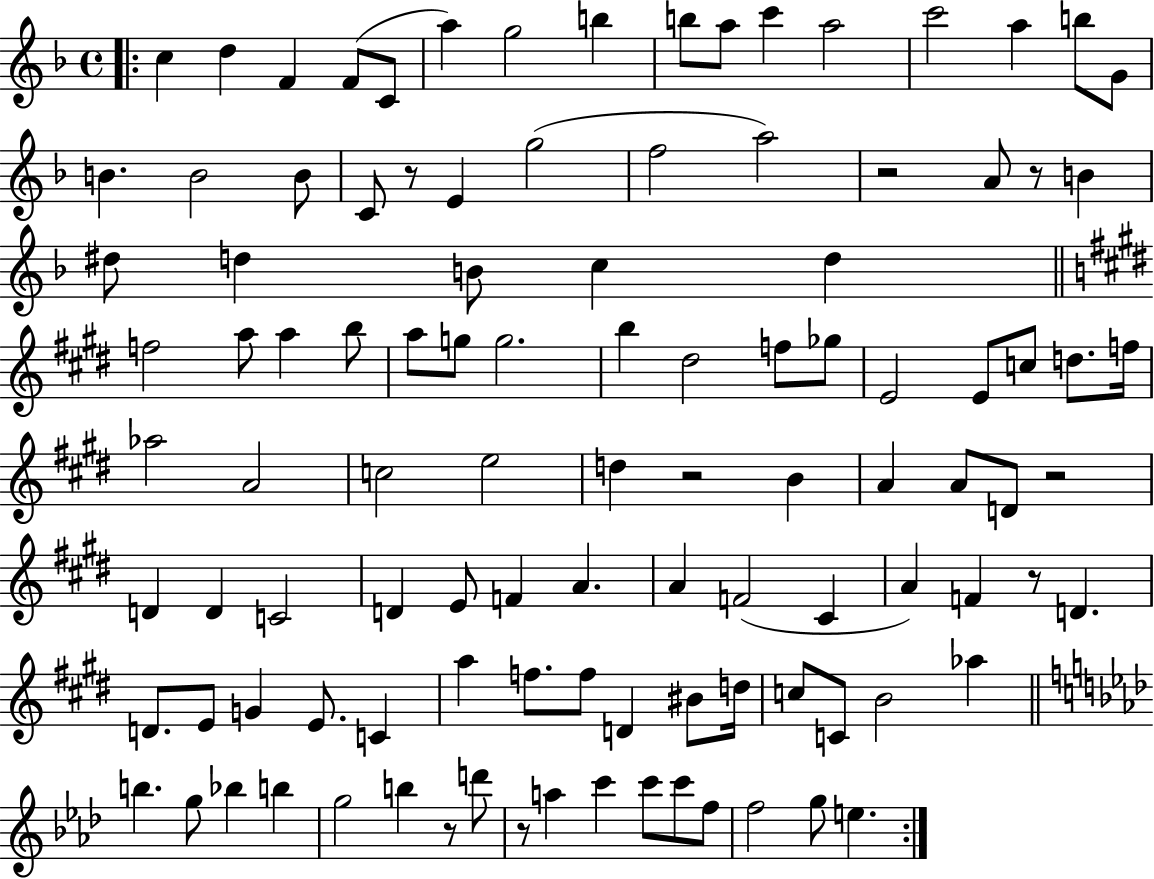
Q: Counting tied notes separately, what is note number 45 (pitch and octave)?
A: C5